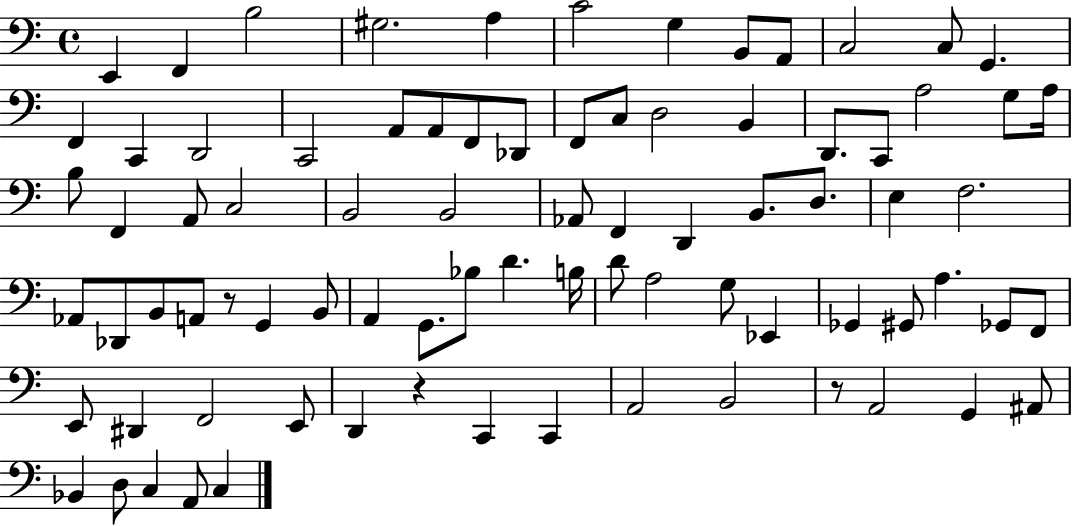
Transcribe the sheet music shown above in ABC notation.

X:1
T:
M:C
L:1/8
K:C clef=bass
E,,2 F,,2 B,4 | ^G,6 A,2 | C4 G,2 B,, A,, | C,4 C, G,,3 |
F,,2 C,,2 D,,4 | C,,4 A,, A,, F,, _D,, | F,, C, D,4 B,,2 | D,,3/2 C,, A,4 G, A,/2 |
B, F,,2 A,, C,4 | B,,4 B,,4 | _A,, F,,2 D,,2 B,,3/2 D,3/2 | E,2 F,6 |
_A,, _D,, B,, =A,, z G,,2 B,, | A,,2 G,,3/2 _B, D3 =B,/2 | D A,4 G, _E,,2 | _G,,2 ^G,, A,3 _G,, F,, |
E,, ^D,,2 F,,4 E,, | D,,2 z2 C,,2 C,,2 | A,,4 B,,4 | z A,,4 G,,2 ^A,, |
_B,,2 D, C,2 A,, C,2 |]